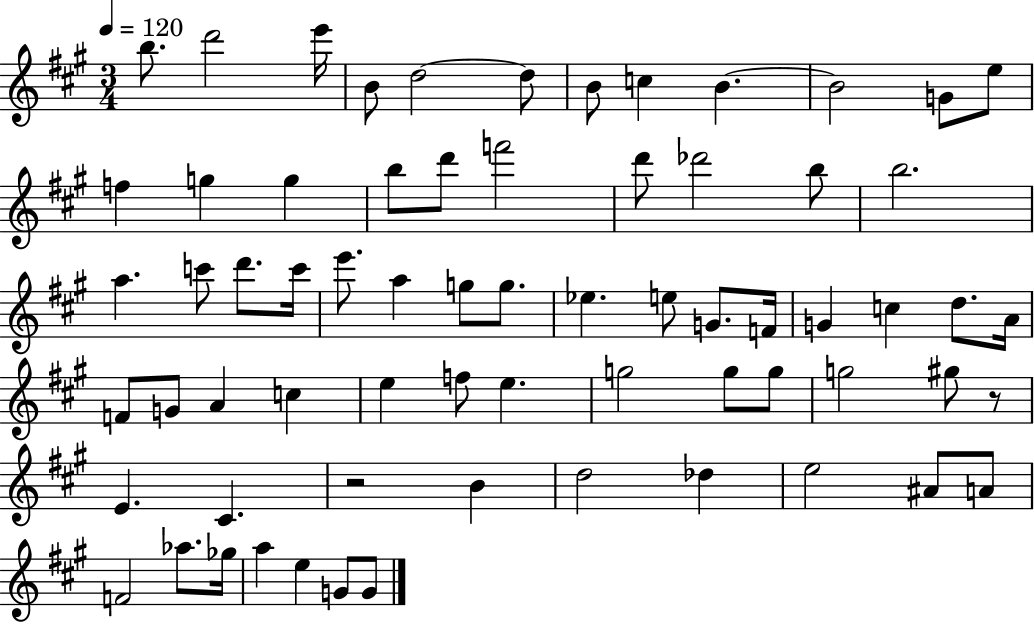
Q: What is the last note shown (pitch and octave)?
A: G4